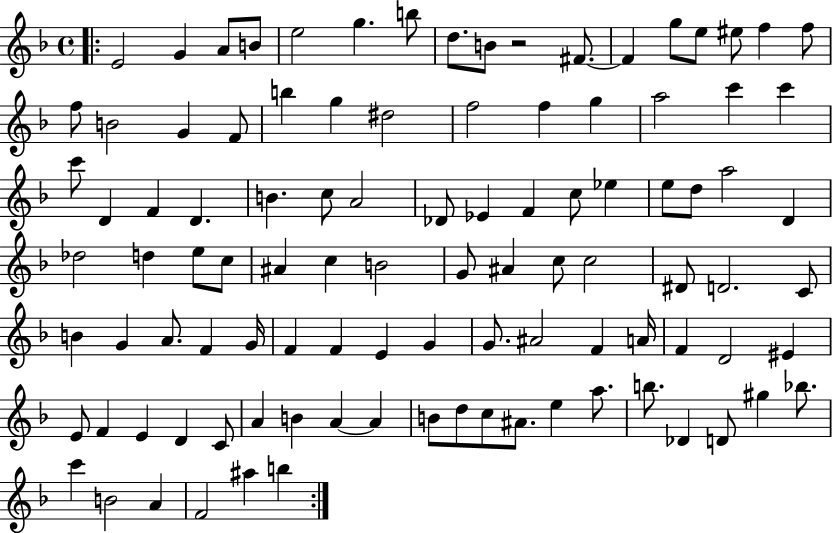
X:1
T:
M:C
L:1/8
K:F
|: E4 G2 A =B | e4 g3 =b | d3/2 =B z4 ^F3/2- | ^F2 g e ^e =f2 =f |
f =B4 G2 F | =b2 g2 ^d4 | f4 f2 g2 | a4 c'2 c'2 |
c' D2 F2 D3 | =B3 c A4 | _D _E2 F2 c _e2 | e d a4 D2 |
_d4 =d2 e c | ^A2 c2 =B4 | G ^A2 c c4 | ^D =D6 C |
=B2 G2 A3/2 F2 G/2 | F2 F2 E2 G2 | G3/2 ^A4 F2 =A/2 | F2 D4 ^E2 |
E F2 E2 D2 C | A2 =B2 A2- A2 | =B d c ^A3/2 e2 =a3/2 | =b3/2 _D2 =D ^g2 _b3/2 |
c'2 =B4 A2 | F4 ^a2 =b2 :|